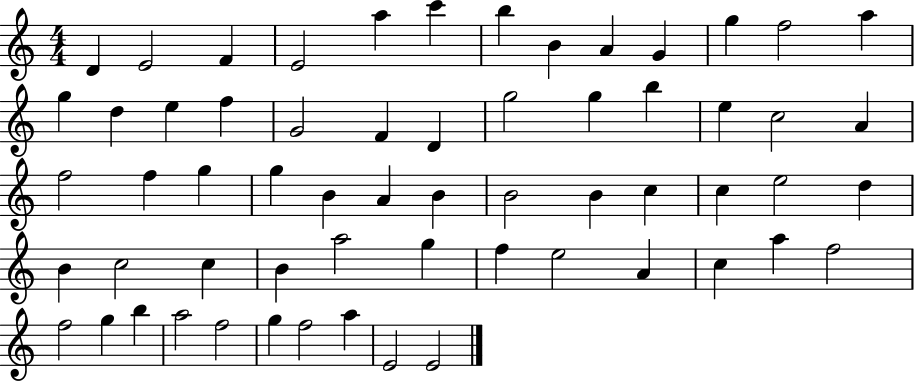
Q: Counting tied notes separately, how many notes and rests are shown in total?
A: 61